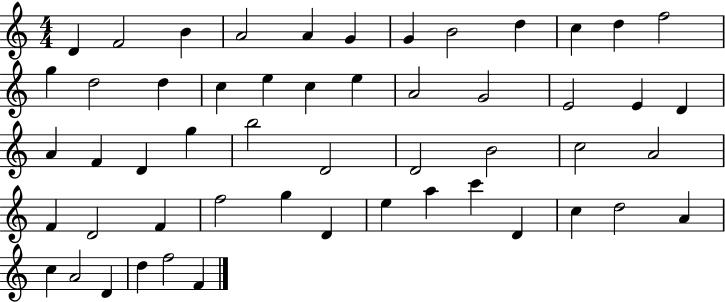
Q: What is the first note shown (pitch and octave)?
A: D4